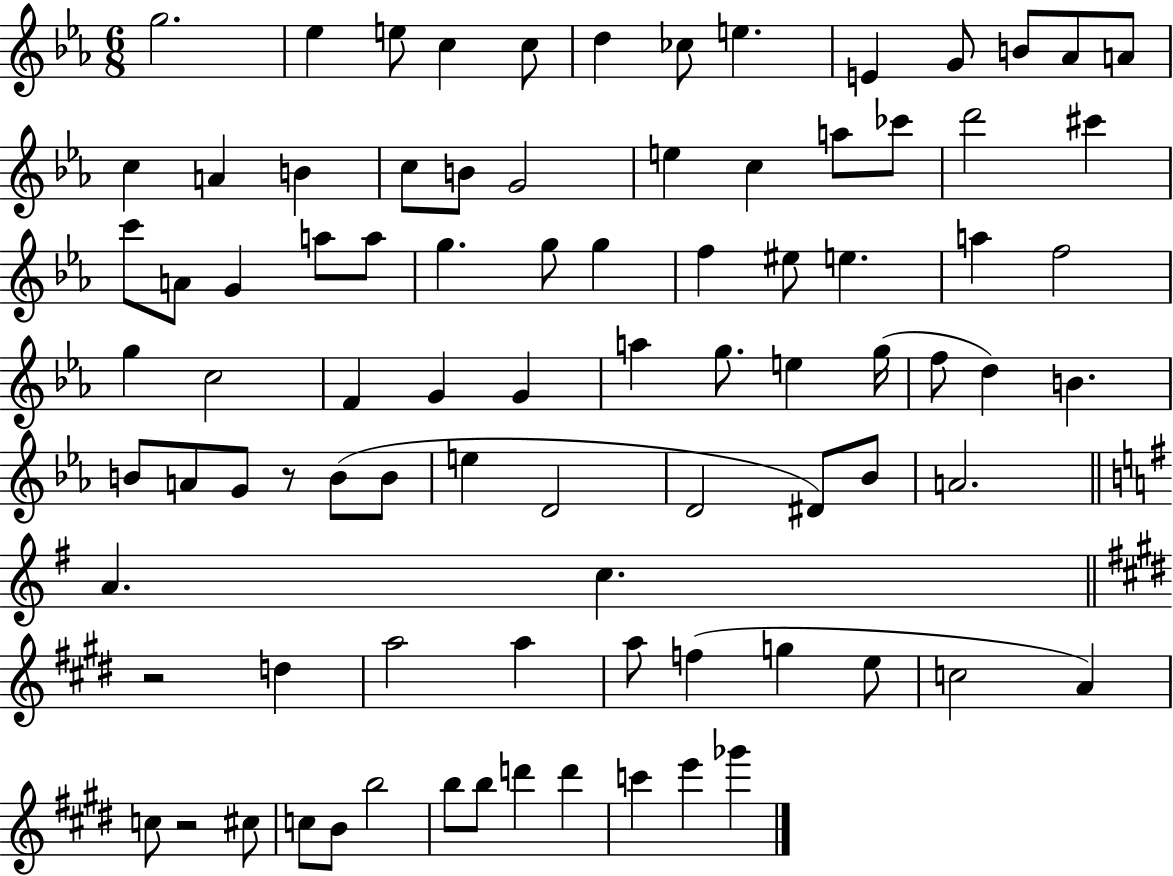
{
  \clef treble
  \numericTimeSignature
  \time 6/8
  \key ees \major
  g''2. | ees''4 e''8 c''4 c''8 | d''4 ces''8 e''4. | e'4 g'8 b'8 aes'8 a'8 | \break c''4 a'4 b'4 | c''8 b'8 g'2 | e''4 c''4 a''8 ces'''8 | d'''2 cis'''4 | \break c'''8 a'8 g'4 a''8 a''8 | g''4. g''8 g''4 | f''4 eis''8 e''4. | a''4 f''2 | \break g''4 c''2 | f'4 g'4 g'4 | a''4 g''8. e''4 g''16( | f''8 d''4) b'4. | \break b'8 a'8 g'8 r8 b'8( b'8 | e''4 d'2 | d'2 dis'8) bes'8 | a'2. | \break \bar "||" \break \key e \minor a'4. c''4. | \bar "||" \break \key e \major r2 d''4 | a''2 a''4 | a''8 f''4( g''4 e''8 | c''2 a'4) | \break c''8 r2 cis''8 | c''8 b'8 b''2 | b''8 b''8 d'''4 d'''4 | c'''4 e'''4 ges'''4 | \break \bar "|."
}